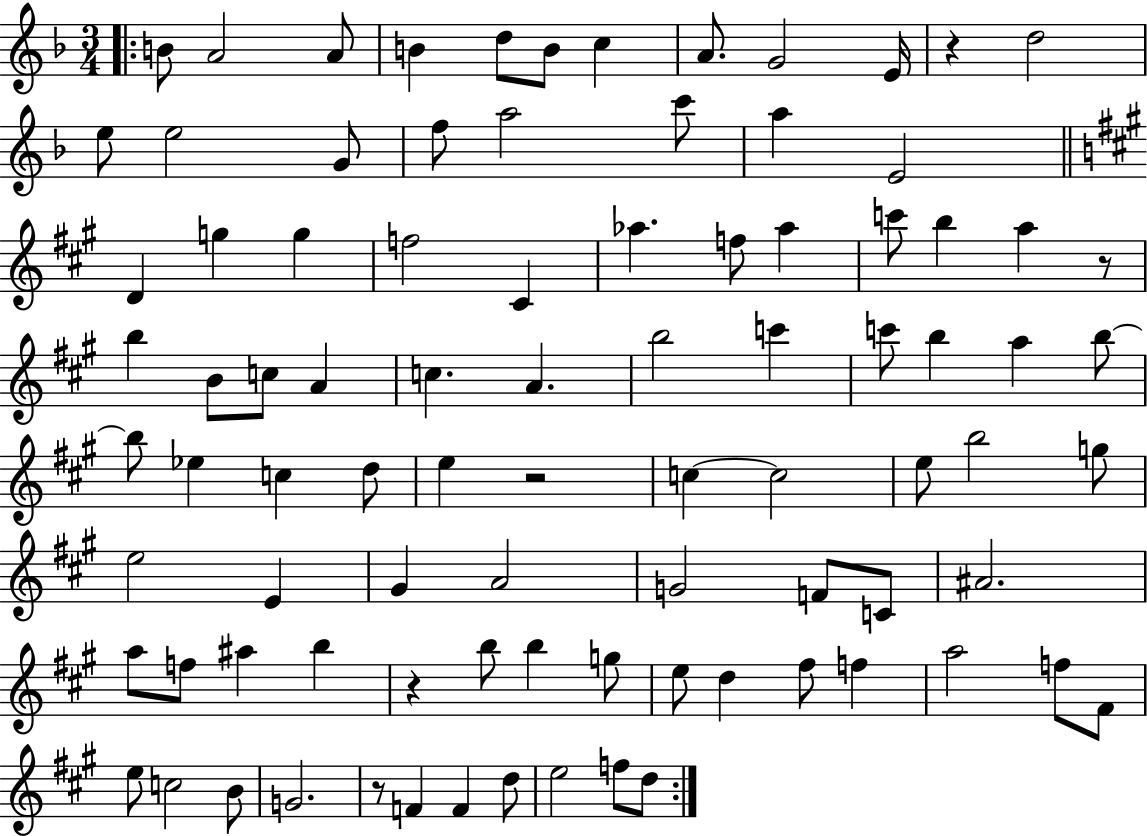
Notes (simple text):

B4/e A4/h A4/e B4/q D5/e B4/e C5/q A4/e. G4/h E4/s R/q D5/h E5/e E5/h G4/e F5/e A5/h C6/e A5/q E4/h D4/q G5/q G5/q F5/h C#4/q Ab5/q. F5/e Ab5/q C6/e B5/q A5/q R/e B5/q B4/e C5/e A4/q C5/q. A4/q. B5/h C6/q C6/e B5/q A5/q B5/e B5/e Eb5/q C5/q D5/e E5/q R/h C5/q C5/h E5/e B5/h G5/e E5/h E4/q G#4/q A4/h G4/h F4/e C4/e A#4/h. A5/e F5/e A#5/q B5/q R/q B5/e B5/q G5/e E5/e D5/q F#5/e F5/q A5/h F5/e F#4/e E5/e C5/h B4/e G4/h. R/e F4/q F4/q D5/e E5/h F5/e D5/e